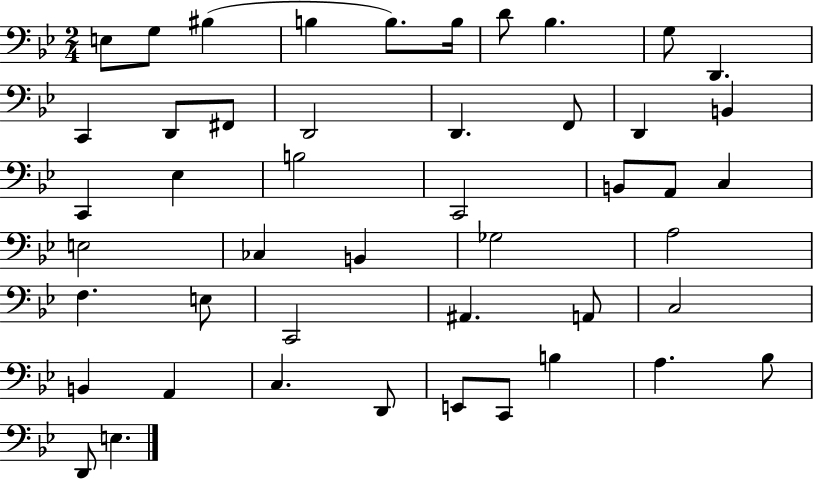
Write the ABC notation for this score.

X:1
T:
M:2/4
L:1/8
K:Bb clef=bass
=E, G, (^B,2 | =B,2 =B,3/2) =B,/2 | D B,3 | G, D,,3 |
C,,2 D,, ^F,, | D,,4 | D,,3 F,, | D,,2 =B,,2 |
C,,2 E,2 | =B,4 | C,,4 | =B,, A,, C,2 |
=E,4 | _C,2 =B,,2 | _G,4 | A,4 |
F,3 =E, | C,,4 | ^A,,3 =A,, | C,4 |
=B,,2 A,,2 | C,3 D,, | =E,, C,, =B,2 | A,3 B, |
D,, =E,3 |]